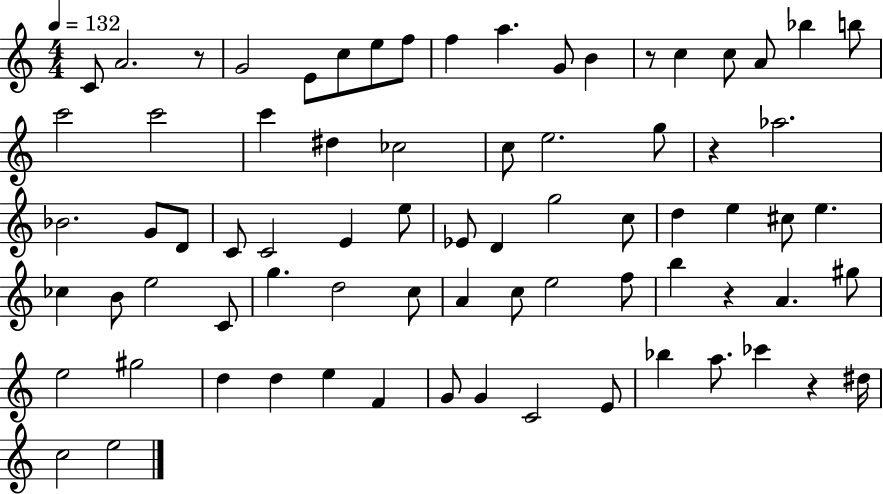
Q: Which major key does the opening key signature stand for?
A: C major